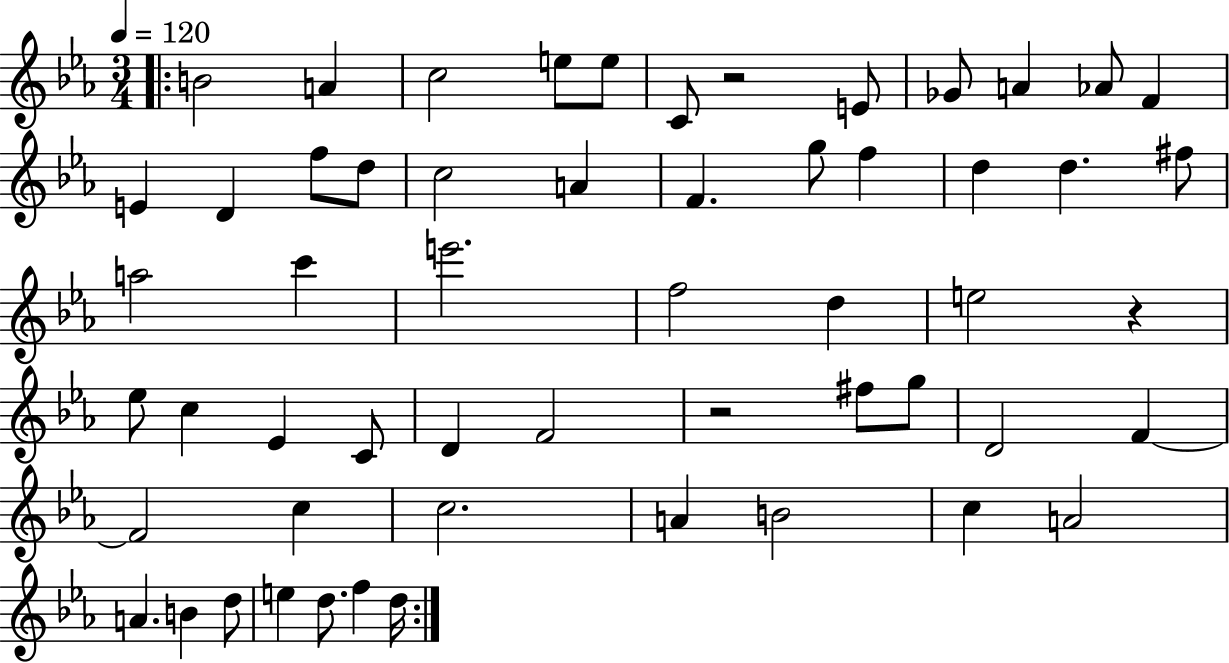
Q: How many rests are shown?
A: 3